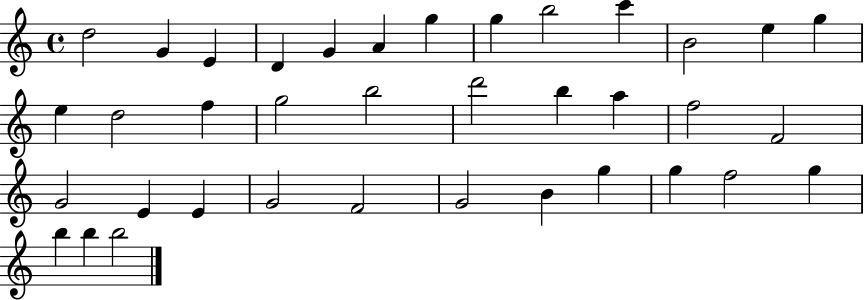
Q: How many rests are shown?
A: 0